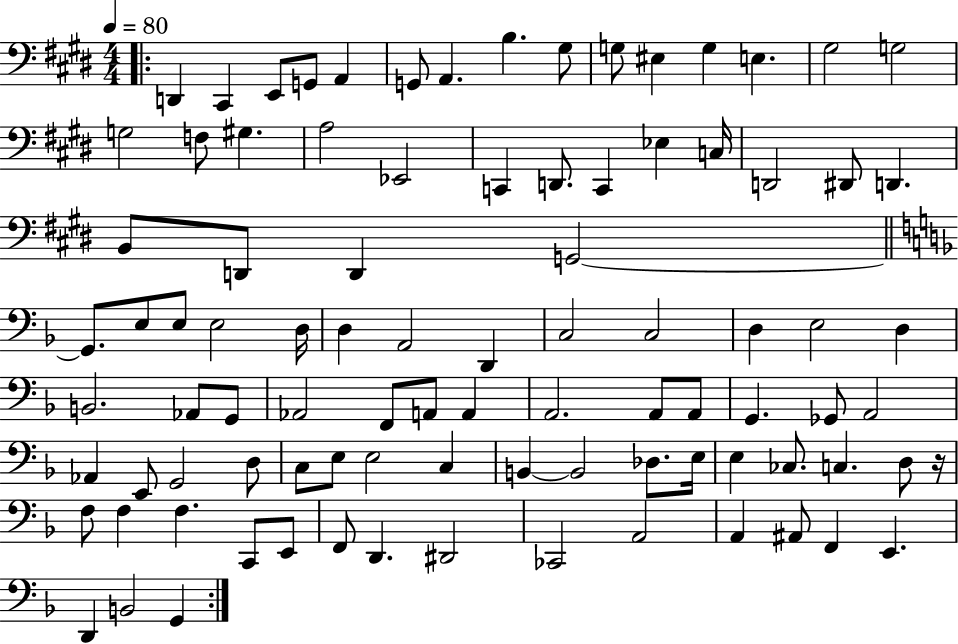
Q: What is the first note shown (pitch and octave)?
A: D2